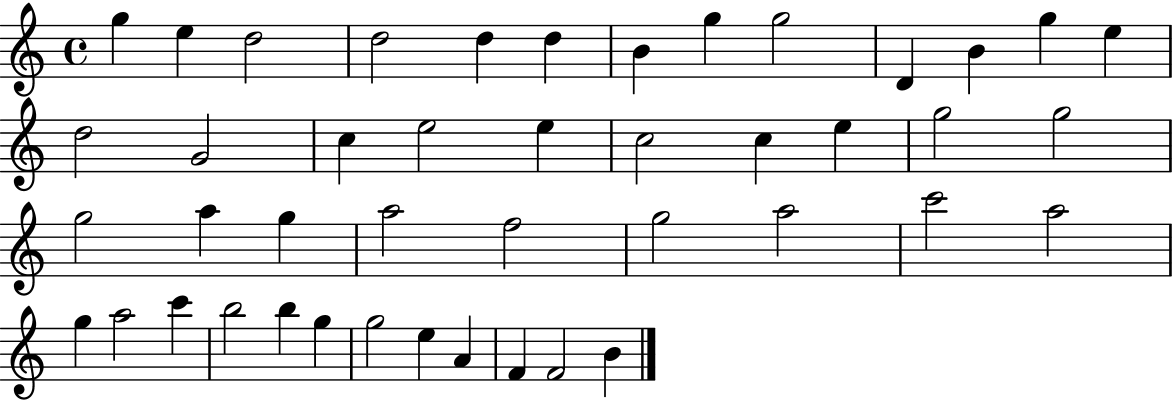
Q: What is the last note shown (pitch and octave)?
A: B4